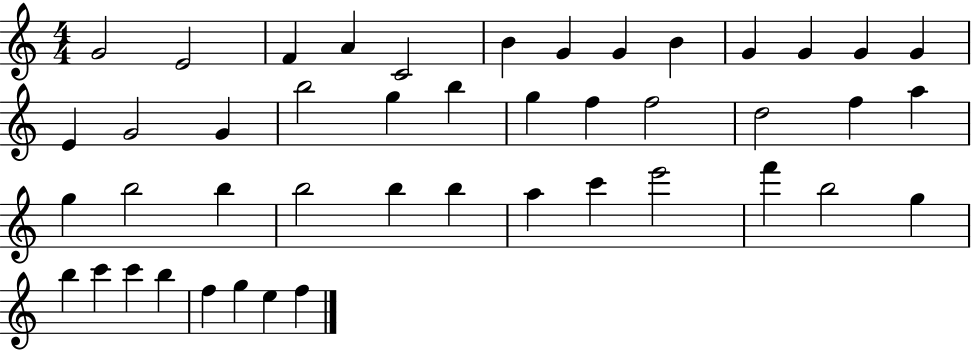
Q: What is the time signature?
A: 4/4